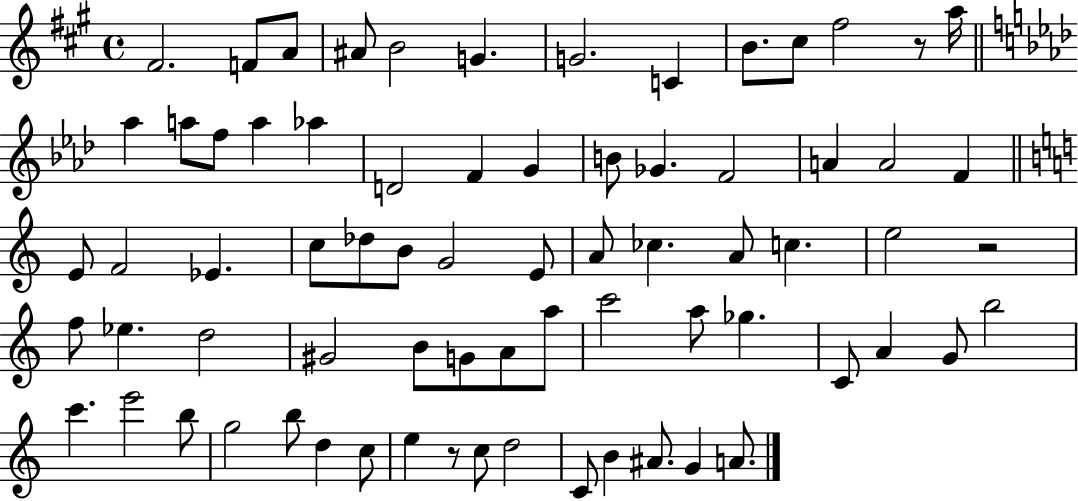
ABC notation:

X:1
T:
M:C
L:1/8
K:A
F6 =F A | ^A B4 =G3 | =G6 =C2 | B3/2 c f4 z a/2 ||
K:Ab
a2 =a f =a2 _a2 | =D4 F2 G2 | =B _G3 F4 | =A2 =A4 F2 ||
K:C
E F4 _E3 | c _d B G4 E | A _c3 A =c3 | e4 z4 |
f _e3 d4 | ^G4 B =G A a | c'4 a _g3 | C A2 G b4 |
c'3 e'4 b | g4 b d2 c | e2 z c d4 | C B2 ^A3/2 G2 =A3/2 |]